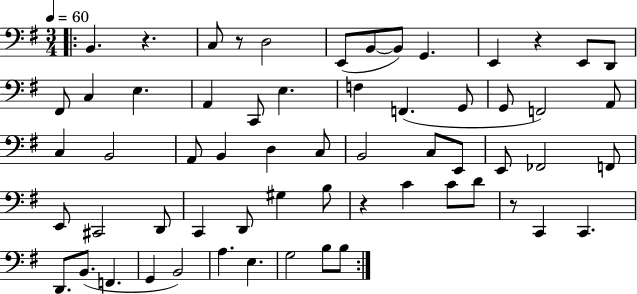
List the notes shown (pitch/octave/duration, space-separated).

B2/q. R/q. C3/e R/e D3/h E2/e B2/e B2/e G2/q. E2/q R/q E2/e D2/e F#2/e C3/q E3/q. A2/q C2/e E3/q. F3/q F2/q. G2/e G2/e F2/h A2/e C3/q B2/h A2/e B2/q D3/q C3/e B2/h C3/e E2/e E2/e Fb2/h F2/e E2/e C#2/h D2/e C2/q D2/e G#3/q B3/e R/q C4/q C4/e D4/e R/e C2/q C2/q. D2/e. B2/e. F2/q. G2/q B2/h A3/q. E3/q. G3/h B3/e B3/e